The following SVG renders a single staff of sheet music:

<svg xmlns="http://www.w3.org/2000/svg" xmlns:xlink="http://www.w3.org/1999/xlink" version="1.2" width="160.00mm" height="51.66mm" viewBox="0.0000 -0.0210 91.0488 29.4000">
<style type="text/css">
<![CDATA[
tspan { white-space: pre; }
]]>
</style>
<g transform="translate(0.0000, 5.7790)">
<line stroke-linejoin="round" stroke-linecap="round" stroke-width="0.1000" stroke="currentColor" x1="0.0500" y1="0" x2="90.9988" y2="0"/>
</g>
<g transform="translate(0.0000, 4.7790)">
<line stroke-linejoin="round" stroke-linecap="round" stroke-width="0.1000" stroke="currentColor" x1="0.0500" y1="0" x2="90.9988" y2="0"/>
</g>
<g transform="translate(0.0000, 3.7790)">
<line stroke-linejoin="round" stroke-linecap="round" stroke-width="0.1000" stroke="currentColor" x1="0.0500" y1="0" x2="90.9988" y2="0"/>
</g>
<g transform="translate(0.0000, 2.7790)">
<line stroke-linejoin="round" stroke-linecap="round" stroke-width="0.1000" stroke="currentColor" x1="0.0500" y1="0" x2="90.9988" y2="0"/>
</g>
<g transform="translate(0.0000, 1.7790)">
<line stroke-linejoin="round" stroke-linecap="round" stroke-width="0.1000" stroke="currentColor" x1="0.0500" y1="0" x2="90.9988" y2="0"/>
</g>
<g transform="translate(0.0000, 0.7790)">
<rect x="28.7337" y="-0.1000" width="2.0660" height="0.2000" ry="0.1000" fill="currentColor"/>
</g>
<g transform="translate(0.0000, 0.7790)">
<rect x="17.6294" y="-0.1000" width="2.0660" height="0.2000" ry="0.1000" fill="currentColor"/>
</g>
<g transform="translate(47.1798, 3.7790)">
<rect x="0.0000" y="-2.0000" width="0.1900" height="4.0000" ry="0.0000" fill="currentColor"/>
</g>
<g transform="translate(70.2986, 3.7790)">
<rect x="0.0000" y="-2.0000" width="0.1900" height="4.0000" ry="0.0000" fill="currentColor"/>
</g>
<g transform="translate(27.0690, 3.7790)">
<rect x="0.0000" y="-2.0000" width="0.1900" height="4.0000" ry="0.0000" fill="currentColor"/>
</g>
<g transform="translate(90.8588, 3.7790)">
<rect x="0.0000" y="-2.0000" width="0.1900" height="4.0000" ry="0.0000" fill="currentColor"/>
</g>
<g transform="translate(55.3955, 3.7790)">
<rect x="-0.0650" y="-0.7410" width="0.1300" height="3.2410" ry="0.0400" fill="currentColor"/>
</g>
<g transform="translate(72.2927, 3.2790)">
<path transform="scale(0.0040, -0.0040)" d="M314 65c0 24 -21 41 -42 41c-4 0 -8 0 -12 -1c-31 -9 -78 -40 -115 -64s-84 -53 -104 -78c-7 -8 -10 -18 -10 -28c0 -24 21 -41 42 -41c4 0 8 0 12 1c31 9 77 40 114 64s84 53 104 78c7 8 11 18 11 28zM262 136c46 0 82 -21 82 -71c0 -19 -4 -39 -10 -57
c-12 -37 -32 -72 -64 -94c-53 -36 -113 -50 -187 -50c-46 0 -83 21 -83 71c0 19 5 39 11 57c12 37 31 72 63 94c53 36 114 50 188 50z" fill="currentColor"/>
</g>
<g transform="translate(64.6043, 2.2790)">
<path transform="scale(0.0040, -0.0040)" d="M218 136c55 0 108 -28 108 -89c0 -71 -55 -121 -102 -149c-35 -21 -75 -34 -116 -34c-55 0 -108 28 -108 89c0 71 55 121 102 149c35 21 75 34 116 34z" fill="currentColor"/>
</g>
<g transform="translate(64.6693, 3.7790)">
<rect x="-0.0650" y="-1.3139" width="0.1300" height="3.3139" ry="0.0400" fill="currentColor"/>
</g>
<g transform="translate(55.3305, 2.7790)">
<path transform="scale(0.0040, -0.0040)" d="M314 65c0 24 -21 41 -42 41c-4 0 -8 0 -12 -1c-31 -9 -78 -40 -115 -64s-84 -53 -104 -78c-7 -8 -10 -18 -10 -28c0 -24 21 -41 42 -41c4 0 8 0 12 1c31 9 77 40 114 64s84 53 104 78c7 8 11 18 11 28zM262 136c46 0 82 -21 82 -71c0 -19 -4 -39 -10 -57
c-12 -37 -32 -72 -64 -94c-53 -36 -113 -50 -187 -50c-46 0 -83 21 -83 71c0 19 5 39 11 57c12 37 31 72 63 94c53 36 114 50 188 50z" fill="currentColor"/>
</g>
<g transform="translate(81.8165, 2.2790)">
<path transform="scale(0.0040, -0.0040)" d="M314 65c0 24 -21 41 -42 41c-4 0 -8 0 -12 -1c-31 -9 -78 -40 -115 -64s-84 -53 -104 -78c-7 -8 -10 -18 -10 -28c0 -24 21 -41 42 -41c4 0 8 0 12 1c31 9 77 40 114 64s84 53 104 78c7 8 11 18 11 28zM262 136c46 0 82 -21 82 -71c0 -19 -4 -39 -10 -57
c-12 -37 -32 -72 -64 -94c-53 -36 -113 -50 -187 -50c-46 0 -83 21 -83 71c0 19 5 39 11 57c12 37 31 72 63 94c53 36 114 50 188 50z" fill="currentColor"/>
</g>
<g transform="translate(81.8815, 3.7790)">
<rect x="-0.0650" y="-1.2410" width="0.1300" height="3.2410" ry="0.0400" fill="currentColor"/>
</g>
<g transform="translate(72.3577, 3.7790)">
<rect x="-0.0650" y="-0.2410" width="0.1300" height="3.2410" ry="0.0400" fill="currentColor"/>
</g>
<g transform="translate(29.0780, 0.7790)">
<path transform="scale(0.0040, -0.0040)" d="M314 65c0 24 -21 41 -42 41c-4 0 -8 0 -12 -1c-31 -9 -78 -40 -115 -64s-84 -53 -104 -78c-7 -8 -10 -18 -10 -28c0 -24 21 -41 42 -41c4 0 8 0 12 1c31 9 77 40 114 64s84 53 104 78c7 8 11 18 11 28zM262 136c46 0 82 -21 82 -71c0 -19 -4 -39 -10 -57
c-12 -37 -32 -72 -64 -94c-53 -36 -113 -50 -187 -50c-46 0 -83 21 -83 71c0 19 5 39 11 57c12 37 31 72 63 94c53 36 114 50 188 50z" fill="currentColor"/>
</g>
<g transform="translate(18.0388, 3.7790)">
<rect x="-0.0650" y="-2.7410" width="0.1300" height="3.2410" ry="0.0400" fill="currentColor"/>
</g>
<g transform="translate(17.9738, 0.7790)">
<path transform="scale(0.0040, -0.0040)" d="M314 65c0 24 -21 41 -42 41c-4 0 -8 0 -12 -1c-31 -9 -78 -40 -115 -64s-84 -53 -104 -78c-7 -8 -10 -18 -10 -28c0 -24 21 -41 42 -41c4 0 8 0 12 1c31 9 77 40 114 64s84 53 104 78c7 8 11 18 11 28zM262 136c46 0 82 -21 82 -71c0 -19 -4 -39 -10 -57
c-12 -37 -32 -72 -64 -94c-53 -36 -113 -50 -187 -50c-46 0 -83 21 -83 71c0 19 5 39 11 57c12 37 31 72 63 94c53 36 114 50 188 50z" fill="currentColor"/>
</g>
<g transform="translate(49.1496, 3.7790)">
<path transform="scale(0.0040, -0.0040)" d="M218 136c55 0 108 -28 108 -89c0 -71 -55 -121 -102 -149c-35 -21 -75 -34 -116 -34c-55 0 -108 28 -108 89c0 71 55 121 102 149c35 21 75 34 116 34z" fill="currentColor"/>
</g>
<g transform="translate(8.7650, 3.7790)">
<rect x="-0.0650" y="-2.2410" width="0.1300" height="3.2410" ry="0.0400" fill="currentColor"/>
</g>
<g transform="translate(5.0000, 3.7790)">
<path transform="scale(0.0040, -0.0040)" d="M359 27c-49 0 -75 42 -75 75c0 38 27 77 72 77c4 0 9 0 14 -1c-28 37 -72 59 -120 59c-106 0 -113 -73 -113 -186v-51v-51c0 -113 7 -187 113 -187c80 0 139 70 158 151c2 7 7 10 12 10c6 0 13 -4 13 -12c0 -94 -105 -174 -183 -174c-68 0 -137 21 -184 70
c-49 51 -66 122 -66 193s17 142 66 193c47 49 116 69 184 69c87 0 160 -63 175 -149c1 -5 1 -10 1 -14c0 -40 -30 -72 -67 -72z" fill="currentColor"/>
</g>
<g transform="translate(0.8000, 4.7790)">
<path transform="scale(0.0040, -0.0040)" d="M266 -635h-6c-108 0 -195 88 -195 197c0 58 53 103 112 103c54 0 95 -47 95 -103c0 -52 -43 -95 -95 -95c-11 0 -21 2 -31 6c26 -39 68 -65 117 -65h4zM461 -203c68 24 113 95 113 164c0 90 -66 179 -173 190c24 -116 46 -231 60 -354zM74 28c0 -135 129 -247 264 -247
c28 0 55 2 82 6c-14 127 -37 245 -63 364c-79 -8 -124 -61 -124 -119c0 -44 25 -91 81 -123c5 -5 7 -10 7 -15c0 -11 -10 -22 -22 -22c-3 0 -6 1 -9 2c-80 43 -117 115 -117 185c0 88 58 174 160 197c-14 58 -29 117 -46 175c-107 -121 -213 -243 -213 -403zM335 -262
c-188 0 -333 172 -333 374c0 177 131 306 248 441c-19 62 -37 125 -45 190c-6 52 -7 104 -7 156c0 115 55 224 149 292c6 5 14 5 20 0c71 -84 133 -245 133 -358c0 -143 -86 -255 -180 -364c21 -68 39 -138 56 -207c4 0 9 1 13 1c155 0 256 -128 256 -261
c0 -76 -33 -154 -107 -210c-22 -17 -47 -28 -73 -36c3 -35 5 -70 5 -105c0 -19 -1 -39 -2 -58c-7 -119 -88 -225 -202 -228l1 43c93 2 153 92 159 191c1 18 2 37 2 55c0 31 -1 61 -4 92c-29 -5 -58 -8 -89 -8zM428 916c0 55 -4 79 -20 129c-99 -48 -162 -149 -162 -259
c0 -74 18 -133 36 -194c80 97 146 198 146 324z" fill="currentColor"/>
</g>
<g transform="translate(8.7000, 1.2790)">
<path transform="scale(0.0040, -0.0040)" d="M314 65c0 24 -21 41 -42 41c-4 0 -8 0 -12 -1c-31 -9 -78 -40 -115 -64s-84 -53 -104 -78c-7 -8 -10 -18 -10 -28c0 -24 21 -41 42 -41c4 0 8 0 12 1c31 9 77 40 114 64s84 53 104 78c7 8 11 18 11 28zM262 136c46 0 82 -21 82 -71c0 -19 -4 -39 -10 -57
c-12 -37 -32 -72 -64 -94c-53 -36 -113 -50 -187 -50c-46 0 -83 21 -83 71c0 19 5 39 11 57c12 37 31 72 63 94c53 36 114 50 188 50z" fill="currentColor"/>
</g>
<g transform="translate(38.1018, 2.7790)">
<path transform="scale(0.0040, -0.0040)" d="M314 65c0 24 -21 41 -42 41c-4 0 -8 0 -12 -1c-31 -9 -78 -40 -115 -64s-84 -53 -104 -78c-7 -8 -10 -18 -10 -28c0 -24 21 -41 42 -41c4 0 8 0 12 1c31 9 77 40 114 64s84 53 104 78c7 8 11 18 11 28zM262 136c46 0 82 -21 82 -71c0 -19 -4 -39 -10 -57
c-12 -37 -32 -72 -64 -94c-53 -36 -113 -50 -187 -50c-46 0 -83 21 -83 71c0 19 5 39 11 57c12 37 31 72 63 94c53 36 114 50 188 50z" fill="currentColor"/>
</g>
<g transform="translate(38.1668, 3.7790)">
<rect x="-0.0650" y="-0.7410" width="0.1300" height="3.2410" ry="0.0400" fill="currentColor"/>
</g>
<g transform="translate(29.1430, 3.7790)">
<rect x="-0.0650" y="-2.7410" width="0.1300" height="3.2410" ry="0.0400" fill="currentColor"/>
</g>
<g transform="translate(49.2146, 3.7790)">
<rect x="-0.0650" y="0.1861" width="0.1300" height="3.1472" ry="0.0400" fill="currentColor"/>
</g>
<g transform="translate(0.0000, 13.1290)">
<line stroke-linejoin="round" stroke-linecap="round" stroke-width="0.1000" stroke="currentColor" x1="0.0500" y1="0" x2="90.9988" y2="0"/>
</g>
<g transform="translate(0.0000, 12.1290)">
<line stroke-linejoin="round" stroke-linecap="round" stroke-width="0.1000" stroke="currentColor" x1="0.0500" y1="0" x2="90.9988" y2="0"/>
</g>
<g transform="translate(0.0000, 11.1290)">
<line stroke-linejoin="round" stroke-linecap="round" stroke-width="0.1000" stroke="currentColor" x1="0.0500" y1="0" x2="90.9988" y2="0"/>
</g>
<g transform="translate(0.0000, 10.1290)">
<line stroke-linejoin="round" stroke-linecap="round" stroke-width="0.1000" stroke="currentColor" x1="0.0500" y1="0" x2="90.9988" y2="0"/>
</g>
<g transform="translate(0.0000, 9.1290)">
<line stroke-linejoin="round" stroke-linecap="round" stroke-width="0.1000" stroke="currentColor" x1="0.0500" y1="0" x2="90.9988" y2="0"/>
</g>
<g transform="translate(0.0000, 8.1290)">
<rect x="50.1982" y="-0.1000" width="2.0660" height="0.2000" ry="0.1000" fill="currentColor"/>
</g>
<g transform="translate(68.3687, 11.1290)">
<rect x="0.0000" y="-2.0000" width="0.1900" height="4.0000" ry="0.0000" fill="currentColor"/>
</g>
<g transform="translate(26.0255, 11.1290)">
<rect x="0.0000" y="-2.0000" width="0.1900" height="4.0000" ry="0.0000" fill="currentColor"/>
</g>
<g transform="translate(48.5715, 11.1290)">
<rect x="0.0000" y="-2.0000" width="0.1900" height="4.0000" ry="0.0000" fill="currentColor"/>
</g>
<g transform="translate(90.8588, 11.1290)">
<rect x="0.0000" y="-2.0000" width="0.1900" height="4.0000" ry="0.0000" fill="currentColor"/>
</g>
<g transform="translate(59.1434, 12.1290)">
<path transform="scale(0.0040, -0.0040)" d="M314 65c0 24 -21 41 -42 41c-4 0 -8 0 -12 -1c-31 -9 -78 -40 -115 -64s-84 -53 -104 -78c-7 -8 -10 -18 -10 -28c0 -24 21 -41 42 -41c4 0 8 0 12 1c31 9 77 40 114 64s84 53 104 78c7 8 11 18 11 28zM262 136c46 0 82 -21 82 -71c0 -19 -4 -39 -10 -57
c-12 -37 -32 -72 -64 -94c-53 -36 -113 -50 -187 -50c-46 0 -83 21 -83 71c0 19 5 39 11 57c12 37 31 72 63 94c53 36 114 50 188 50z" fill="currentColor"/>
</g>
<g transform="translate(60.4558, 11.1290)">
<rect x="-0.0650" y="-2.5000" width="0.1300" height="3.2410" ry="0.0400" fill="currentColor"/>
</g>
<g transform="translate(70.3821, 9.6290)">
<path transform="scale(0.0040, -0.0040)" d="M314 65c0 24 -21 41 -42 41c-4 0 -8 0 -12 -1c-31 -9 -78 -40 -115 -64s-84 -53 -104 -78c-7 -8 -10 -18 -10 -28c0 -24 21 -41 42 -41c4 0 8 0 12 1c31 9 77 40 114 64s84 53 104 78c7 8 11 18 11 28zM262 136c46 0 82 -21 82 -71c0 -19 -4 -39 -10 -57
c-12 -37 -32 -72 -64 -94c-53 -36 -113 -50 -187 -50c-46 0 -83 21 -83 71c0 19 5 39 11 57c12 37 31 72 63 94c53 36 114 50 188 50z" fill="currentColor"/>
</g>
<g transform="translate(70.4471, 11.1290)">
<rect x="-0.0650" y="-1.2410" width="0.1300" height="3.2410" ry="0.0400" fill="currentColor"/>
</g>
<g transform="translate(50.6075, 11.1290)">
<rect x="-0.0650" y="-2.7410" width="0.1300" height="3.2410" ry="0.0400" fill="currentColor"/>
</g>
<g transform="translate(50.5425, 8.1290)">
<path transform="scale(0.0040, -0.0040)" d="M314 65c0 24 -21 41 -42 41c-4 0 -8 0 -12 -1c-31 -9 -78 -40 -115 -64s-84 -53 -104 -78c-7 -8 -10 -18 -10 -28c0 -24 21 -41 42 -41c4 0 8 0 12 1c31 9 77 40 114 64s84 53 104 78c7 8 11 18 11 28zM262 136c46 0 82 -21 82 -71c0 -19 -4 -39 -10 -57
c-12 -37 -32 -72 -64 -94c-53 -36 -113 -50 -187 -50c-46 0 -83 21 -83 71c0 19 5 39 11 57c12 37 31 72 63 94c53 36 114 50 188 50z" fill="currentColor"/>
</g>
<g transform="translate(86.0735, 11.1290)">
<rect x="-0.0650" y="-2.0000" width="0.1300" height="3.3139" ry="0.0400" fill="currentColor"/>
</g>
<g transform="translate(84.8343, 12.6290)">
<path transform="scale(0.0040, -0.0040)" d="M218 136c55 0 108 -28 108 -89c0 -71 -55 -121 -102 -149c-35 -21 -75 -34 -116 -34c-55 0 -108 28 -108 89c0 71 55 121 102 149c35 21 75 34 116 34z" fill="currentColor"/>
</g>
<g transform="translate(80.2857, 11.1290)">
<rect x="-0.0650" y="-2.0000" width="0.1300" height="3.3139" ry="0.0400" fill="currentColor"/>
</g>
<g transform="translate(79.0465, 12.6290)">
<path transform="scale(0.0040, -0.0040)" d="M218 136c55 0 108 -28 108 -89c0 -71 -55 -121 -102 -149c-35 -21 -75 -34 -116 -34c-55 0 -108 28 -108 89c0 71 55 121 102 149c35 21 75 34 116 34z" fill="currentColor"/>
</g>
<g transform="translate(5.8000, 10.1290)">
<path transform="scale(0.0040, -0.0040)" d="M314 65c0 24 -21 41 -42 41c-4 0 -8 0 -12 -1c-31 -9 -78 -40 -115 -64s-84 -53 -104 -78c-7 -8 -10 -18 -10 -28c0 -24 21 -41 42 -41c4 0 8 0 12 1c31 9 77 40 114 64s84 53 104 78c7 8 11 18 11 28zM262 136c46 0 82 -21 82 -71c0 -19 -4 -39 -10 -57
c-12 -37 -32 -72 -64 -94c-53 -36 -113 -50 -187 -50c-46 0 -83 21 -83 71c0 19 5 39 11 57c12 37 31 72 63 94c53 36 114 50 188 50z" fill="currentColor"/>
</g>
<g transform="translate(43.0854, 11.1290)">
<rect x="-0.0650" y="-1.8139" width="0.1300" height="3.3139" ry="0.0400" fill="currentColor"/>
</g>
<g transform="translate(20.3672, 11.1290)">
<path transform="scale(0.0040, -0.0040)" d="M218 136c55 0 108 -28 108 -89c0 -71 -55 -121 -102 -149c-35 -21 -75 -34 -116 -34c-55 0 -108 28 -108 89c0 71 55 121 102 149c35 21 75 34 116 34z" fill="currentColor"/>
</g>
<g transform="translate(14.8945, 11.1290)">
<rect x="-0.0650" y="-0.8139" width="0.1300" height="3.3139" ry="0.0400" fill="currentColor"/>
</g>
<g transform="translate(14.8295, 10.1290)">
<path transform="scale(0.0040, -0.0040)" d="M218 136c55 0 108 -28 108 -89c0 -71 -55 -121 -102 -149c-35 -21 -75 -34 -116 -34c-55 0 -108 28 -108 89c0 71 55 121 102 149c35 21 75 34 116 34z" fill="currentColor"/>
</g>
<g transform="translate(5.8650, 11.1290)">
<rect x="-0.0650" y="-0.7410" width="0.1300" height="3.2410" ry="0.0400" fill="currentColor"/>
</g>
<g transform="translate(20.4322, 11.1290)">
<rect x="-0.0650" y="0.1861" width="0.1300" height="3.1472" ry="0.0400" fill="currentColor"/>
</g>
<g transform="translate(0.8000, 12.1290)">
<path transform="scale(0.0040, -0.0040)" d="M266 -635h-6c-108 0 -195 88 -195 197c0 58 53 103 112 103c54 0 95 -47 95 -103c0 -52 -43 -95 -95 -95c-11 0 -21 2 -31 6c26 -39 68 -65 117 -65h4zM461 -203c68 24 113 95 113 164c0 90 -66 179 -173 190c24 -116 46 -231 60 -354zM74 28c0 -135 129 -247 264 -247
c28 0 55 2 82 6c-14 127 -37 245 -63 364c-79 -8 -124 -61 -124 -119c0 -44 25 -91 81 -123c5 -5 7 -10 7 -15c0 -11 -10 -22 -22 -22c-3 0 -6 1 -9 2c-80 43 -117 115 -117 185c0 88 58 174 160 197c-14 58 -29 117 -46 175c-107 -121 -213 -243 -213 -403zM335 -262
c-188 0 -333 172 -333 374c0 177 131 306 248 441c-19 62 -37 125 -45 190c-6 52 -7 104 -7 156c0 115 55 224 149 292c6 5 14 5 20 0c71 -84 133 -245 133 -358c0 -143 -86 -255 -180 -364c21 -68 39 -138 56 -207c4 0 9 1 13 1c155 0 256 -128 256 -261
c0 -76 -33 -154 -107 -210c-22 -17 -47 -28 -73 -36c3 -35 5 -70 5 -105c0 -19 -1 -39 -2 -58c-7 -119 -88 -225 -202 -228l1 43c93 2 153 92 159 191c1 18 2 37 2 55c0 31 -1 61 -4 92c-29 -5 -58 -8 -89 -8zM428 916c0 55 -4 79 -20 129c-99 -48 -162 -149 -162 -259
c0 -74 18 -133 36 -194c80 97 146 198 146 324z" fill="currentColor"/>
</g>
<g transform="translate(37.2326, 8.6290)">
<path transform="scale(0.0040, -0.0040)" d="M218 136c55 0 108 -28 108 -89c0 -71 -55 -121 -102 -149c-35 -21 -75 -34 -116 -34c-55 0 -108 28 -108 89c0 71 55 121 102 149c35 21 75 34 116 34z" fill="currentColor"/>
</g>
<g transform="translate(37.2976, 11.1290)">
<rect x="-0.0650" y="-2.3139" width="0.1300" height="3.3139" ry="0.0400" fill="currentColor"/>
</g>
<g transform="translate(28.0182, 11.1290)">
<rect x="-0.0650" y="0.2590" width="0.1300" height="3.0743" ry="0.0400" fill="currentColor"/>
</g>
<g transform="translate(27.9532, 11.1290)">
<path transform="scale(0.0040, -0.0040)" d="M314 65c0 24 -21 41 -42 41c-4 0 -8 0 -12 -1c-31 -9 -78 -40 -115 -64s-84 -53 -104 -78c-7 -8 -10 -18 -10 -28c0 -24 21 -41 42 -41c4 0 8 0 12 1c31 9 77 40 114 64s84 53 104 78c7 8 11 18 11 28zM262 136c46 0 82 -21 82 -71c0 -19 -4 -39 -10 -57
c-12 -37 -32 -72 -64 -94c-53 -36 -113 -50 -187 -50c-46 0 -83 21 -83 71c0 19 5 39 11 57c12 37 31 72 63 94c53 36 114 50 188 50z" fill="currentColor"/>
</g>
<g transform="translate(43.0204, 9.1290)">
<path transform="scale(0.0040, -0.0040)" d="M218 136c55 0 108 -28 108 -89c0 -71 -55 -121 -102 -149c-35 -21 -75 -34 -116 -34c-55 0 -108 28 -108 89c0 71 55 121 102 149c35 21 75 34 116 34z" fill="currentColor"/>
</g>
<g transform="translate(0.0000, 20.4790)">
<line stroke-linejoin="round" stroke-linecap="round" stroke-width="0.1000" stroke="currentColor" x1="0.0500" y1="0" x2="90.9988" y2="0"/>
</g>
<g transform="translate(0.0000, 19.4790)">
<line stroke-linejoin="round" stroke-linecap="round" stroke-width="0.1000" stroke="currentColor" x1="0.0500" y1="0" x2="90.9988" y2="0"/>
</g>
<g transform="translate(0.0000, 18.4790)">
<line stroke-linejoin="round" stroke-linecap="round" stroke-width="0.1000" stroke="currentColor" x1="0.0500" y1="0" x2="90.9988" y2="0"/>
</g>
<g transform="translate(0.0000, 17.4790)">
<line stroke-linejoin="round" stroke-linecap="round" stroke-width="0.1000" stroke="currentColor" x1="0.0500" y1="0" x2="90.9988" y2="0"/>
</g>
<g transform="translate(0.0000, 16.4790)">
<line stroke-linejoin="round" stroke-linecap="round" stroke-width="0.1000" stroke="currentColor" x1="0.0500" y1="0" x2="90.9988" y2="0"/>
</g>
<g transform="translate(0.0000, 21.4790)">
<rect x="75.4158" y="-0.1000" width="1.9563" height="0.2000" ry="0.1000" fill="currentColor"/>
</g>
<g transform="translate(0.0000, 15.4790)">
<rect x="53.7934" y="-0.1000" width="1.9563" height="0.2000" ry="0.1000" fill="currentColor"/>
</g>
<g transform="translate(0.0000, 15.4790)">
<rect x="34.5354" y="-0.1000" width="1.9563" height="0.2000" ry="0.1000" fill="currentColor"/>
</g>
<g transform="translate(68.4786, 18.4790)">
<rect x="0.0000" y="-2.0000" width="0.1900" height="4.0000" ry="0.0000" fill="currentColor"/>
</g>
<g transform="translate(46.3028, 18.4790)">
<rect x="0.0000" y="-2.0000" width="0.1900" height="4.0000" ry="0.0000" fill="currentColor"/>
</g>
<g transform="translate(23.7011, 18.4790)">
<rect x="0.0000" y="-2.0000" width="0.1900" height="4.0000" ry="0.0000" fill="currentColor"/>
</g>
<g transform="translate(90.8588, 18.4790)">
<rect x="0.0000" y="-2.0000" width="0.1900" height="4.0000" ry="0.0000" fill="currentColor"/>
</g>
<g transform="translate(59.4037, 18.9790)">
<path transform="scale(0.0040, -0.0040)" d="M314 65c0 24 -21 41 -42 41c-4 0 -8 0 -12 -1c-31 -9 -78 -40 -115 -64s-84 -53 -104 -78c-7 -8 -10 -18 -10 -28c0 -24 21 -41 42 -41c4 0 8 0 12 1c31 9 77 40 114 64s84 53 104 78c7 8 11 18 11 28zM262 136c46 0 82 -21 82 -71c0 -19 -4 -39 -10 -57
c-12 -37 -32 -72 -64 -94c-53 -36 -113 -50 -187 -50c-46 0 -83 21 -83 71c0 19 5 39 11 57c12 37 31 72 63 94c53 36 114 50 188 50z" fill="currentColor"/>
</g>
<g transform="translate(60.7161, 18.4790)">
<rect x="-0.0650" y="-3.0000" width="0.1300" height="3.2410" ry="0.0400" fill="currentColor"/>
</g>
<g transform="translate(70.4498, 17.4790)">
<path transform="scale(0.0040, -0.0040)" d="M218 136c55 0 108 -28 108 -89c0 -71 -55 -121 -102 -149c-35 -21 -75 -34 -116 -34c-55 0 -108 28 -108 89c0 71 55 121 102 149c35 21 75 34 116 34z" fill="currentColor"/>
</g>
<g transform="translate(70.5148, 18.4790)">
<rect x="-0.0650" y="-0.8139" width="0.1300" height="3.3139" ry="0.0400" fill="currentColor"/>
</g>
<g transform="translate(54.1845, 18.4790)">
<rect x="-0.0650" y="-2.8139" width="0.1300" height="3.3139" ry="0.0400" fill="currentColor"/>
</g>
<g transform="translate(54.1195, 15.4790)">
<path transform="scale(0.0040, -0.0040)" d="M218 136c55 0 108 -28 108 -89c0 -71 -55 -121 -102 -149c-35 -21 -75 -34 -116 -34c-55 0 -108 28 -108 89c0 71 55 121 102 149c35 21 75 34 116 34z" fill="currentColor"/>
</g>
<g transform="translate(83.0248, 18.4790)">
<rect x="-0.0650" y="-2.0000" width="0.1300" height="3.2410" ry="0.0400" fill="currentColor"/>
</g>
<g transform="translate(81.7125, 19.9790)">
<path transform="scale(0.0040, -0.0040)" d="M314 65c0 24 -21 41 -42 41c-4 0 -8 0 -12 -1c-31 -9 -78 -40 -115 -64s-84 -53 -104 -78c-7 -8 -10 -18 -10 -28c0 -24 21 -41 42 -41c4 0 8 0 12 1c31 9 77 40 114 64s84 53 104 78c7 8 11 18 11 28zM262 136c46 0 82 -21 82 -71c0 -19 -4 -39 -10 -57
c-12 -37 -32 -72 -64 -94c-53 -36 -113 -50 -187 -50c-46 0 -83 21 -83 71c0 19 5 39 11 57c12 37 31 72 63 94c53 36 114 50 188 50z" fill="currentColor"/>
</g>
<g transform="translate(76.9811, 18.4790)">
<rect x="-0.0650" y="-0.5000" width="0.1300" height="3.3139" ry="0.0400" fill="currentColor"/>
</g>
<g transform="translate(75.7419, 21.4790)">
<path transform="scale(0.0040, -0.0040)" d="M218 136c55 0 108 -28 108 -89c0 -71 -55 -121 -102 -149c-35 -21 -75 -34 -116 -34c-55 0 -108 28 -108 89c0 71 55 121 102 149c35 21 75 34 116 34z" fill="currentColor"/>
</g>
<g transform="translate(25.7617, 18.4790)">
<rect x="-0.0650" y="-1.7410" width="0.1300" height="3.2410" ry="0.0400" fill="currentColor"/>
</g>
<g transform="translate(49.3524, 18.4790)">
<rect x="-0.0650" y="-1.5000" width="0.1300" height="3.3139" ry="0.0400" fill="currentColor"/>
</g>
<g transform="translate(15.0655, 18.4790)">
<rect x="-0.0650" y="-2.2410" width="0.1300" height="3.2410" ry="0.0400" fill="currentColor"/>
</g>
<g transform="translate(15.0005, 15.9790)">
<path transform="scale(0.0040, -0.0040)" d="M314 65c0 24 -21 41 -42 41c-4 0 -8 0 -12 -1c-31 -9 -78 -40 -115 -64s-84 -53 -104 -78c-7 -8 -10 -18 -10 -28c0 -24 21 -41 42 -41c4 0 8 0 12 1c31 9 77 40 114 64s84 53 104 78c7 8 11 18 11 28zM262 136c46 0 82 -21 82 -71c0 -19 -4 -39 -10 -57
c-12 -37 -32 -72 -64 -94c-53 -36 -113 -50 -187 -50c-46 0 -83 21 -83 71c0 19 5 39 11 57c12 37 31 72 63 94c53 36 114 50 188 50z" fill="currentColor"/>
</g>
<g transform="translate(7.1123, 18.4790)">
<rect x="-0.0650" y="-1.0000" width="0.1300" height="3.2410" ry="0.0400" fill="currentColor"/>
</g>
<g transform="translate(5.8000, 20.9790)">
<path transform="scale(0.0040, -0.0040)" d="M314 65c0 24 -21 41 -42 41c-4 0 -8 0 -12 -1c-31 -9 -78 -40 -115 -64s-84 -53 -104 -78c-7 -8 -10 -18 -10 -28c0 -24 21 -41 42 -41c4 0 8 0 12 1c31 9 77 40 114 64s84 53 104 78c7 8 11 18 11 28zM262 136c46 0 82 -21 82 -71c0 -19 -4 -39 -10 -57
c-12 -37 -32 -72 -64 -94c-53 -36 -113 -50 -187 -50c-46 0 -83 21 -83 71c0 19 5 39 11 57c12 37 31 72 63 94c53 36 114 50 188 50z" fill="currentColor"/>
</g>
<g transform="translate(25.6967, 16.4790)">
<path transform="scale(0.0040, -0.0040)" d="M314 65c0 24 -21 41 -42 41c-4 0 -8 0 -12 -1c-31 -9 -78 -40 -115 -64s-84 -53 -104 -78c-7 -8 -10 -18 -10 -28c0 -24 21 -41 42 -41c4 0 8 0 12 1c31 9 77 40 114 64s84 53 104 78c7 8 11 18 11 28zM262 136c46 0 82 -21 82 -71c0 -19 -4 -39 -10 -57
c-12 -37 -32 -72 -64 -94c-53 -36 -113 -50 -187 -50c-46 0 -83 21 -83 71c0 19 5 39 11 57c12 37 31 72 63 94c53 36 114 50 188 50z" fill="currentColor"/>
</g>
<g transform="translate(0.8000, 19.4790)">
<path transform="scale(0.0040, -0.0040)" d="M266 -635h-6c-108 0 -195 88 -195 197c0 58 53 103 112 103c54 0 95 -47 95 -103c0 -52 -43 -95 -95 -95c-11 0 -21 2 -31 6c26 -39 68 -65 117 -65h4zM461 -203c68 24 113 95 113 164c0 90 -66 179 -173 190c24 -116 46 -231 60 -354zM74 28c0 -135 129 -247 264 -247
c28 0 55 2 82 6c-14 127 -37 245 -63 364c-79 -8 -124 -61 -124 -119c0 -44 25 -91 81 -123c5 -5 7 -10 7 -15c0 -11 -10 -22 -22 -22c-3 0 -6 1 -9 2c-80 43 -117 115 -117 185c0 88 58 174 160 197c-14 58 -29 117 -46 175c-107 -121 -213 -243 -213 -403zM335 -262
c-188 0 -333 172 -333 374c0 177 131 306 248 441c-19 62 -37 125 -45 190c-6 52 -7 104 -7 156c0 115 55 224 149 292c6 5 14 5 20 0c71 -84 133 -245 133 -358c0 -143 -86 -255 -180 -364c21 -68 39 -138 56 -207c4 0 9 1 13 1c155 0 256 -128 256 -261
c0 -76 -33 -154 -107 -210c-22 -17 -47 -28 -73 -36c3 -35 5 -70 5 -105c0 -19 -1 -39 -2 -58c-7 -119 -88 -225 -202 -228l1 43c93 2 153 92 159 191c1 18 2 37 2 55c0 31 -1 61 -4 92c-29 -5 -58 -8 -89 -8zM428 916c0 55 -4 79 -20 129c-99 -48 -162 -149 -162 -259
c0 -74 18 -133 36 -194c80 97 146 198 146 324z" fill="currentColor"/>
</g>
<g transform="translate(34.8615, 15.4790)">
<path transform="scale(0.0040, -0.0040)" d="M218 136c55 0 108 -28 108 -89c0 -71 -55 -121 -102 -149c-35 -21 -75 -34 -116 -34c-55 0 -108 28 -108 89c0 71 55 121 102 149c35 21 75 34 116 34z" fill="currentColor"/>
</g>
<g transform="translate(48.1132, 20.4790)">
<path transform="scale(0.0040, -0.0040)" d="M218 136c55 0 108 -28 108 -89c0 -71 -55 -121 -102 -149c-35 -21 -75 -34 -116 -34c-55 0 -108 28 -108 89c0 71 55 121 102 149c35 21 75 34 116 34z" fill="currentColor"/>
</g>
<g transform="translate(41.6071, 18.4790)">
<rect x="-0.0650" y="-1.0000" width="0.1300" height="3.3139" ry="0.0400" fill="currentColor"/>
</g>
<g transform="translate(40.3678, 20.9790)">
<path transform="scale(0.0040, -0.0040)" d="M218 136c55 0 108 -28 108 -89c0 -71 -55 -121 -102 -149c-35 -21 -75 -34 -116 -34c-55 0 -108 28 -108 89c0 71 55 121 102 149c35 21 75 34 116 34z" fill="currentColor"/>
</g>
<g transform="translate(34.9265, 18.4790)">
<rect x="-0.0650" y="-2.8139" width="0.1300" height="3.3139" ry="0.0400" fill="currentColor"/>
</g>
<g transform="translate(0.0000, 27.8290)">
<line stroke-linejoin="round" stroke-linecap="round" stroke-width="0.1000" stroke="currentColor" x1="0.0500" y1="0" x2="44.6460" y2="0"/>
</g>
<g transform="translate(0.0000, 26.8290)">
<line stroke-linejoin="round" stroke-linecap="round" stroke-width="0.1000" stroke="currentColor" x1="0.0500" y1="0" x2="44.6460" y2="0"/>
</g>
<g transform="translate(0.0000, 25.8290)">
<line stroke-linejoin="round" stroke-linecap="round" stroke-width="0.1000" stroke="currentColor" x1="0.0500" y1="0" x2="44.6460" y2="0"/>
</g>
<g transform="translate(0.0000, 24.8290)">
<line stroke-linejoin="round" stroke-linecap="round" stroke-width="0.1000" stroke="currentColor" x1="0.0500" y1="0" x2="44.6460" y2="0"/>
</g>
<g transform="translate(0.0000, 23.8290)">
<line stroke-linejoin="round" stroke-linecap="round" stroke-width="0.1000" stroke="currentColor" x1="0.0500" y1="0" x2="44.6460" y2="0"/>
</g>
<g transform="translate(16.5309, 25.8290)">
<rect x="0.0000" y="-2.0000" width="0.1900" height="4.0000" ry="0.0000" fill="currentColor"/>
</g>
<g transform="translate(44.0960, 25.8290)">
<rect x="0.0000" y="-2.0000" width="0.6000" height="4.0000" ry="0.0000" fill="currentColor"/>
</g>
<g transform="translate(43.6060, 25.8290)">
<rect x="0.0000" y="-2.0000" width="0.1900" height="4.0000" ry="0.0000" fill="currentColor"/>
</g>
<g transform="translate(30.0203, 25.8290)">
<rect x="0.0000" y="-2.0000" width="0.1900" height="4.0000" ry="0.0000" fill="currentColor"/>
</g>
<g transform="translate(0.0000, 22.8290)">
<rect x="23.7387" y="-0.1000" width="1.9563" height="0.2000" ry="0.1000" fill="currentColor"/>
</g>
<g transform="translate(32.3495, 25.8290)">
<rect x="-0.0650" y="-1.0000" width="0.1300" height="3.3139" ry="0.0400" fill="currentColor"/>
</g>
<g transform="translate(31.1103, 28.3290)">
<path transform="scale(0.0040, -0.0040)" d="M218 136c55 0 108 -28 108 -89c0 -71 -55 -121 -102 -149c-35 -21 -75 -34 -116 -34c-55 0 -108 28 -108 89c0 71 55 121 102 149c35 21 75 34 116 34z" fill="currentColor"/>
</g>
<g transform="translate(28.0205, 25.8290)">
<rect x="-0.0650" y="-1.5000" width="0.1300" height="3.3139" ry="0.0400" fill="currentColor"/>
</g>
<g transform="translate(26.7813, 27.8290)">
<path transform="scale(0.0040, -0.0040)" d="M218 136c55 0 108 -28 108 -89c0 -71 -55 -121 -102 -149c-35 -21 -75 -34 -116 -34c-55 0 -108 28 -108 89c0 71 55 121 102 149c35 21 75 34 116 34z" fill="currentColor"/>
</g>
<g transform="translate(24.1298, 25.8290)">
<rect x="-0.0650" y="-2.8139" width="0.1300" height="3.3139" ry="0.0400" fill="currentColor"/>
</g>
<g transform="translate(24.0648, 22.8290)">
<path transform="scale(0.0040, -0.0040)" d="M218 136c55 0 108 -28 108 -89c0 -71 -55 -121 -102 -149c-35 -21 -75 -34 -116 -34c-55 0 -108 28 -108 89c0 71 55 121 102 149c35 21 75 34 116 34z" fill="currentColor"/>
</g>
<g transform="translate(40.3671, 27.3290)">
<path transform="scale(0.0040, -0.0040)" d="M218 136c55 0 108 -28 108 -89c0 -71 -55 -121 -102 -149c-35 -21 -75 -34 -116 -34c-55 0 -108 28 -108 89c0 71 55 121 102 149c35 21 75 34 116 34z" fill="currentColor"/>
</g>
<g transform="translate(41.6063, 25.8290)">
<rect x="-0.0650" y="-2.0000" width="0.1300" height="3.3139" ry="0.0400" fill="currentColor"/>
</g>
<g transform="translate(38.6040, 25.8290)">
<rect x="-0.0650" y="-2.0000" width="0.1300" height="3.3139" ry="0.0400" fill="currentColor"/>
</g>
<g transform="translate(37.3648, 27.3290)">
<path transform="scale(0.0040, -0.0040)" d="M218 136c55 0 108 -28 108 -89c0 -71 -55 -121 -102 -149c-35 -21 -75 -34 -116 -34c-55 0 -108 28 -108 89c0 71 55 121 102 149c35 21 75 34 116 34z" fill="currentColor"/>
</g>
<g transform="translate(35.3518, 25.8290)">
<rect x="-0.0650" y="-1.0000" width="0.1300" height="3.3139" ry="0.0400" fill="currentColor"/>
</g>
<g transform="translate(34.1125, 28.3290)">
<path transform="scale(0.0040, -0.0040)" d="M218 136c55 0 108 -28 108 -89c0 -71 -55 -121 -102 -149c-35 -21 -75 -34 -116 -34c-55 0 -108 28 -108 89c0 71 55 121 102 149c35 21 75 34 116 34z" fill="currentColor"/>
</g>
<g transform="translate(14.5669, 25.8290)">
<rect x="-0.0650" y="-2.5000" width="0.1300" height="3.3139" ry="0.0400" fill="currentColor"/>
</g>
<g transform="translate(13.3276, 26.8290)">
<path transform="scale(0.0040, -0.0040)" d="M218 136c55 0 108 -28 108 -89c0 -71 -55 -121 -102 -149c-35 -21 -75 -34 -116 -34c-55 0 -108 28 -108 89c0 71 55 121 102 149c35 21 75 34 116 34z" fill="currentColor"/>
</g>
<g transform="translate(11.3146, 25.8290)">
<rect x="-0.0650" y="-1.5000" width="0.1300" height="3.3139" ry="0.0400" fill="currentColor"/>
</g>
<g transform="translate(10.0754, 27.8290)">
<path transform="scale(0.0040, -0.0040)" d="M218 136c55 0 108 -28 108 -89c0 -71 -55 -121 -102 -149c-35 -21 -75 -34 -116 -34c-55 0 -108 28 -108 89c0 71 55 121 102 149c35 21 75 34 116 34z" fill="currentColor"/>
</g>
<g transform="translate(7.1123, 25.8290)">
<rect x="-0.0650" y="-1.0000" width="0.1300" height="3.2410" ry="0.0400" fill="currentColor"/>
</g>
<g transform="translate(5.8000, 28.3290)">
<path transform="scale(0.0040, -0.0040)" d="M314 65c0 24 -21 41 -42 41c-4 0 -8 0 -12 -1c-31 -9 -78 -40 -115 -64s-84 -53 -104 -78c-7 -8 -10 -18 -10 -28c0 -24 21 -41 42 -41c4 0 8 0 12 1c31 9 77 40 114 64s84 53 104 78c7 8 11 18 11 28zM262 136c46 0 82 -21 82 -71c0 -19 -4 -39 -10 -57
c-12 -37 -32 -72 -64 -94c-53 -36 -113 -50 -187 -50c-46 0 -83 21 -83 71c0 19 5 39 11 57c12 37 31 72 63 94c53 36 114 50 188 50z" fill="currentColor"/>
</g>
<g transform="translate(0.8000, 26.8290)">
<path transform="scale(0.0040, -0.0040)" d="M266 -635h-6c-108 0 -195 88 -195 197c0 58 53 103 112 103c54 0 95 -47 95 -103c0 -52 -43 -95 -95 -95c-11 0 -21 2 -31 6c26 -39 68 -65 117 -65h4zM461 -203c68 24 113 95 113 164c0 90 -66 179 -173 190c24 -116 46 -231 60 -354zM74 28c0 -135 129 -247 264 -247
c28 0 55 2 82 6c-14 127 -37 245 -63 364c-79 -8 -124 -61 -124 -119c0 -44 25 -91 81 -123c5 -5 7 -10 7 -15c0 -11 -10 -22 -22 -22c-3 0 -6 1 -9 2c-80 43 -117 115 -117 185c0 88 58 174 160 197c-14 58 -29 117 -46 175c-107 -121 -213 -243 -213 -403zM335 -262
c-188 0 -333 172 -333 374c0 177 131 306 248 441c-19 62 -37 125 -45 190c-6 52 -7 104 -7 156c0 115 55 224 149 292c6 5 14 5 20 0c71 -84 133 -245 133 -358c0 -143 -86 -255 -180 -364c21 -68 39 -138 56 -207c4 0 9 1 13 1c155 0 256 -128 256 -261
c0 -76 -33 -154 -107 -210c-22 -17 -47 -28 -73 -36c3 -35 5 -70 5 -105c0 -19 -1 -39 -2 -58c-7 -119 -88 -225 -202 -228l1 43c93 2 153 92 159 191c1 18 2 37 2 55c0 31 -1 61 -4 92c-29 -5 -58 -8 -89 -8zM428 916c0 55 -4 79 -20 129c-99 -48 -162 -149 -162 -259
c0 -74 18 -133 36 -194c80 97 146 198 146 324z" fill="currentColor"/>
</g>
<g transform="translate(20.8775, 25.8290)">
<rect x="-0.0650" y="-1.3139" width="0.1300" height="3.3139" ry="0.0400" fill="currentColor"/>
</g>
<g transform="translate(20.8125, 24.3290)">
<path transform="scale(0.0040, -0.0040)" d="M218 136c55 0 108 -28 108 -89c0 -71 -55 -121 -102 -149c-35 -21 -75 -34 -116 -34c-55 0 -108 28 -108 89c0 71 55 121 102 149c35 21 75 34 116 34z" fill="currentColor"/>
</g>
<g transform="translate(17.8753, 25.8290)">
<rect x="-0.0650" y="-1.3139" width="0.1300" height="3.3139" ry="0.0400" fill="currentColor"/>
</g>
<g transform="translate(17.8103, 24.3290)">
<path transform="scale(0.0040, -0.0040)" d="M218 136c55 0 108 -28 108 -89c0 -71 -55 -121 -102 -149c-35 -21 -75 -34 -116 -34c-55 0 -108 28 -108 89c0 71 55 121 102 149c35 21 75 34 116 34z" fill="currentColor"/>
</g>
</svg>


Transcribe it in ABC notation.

X:1
T:
M:C
L:1/8
K:C
g4 a4 | a4 d4 | B2 d4 e2 | c4 e4 |
d4 d2 B2 | B4 g2 f2 | a4 G4 | e4 F2 F2 |
D4 g4 | f4 a2 D2 | E2 a2 A4 | d2 C2 F4 |
D4 E2 G2 | e2 e2 a2 E2 | D2 D2 F2 F2 |]